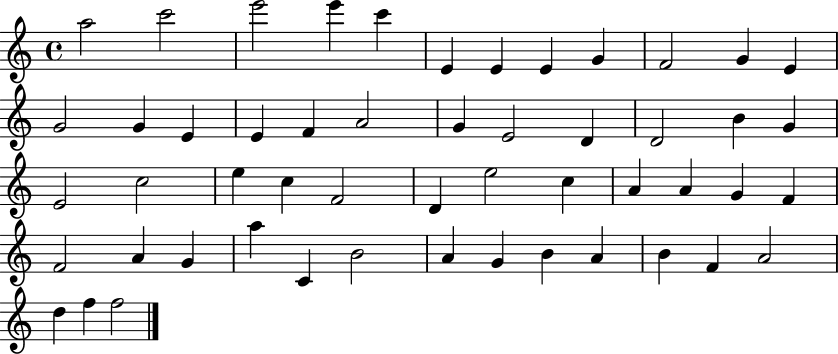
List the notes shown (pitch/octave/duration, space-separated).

A5/h C6/h E6/h E6/q C6/q E4/q E4/q E4/q G4/q F4/h G4/q E4/q G4/h G4/q E4/q E4/q F4/q A4/h G4/q E4/h D4/q D4/h B4/q G4/q E4/h C5/h E5/q C5/q F4/h D4/q E5/h C5/q A4/q A4/q G4/q F4/q F4/h A4/q G4/q A5/q C4/q B4/h A4/q G4/q B4/q A4/q B4/q F4/q A4/h D5/q F5/q F5/h